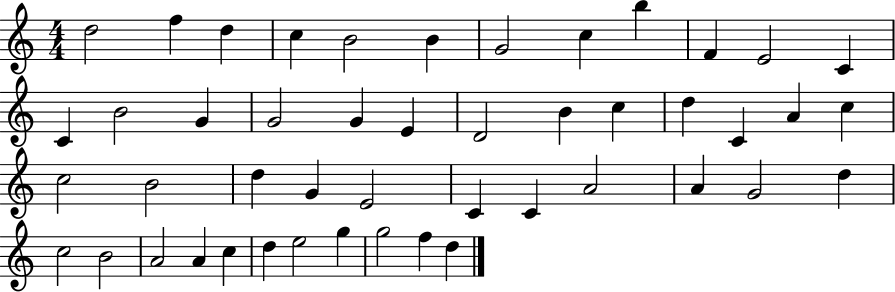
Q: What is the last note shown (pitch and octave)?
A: D5